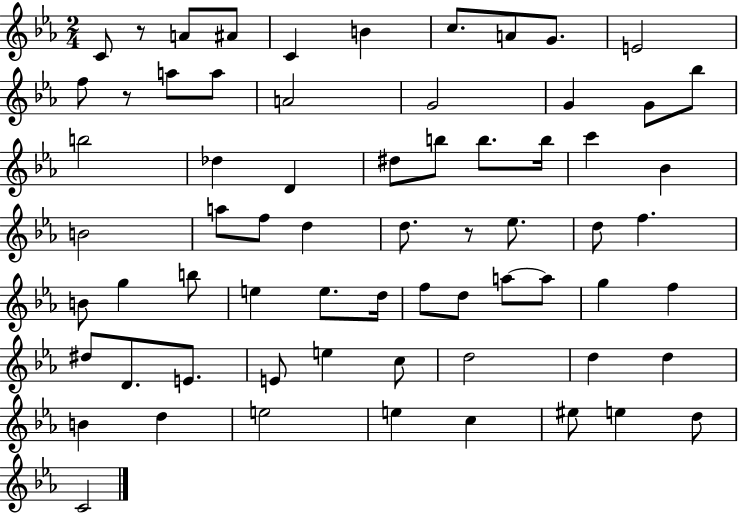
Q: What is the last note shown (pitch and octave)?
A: C4